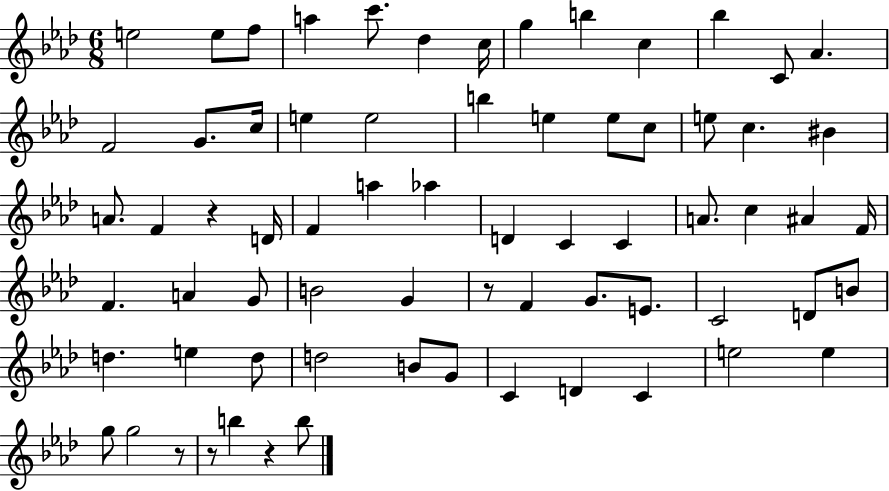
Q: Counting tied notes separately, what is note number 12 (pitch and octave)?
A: C4